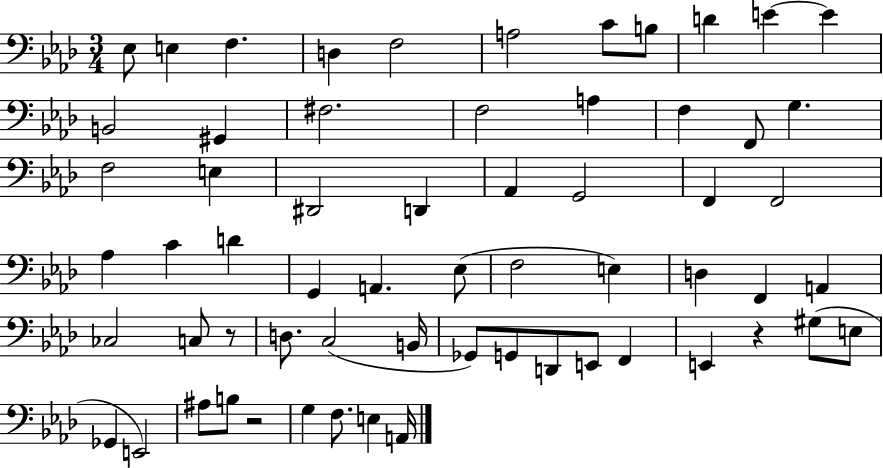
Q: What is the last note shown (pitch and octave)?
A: A2